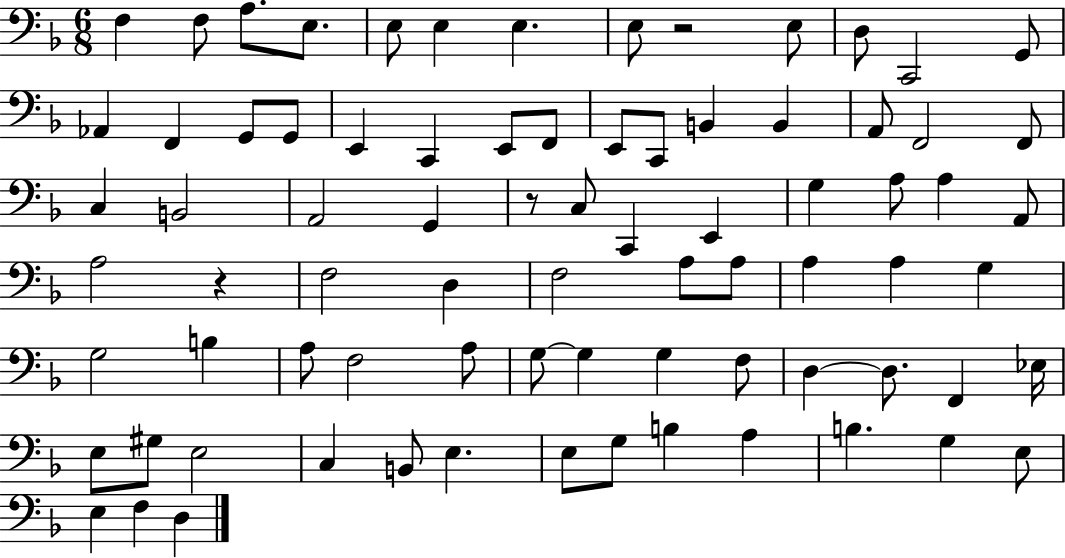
{
  \clef bass
  \numericTimeSignature
  \time 6/8
  \key f \major
  f4 f8 a8. e8. | e8 e4 e4. | e8 r2 e8 | d8 c,2 g,8 | \break aes,4 f,4 g,8 g,8 | e,4 c,4 e,8 f,8 | e,8 c,8 b,4 b,4 | a,8 f,2 f,8 | \break c4 b,2 | a,2 g,4 | r8 c8 c,4 e,4 | g4 a8 a4 a,8 | \break a2 r4 | f2 d4 | f2 a8 a8 | a4 a4 g4 | \break g2 b4 | a8 f2 a8 | g8~ g4 g4 f8 | d4~ d8. f,4 ees16 | \break e8 gis8 e2 | c4 b,8 e4. | e8 g8 b4 a4 | b4. g4 e8 | \break e4 f4 d4 | \bar "|."
}